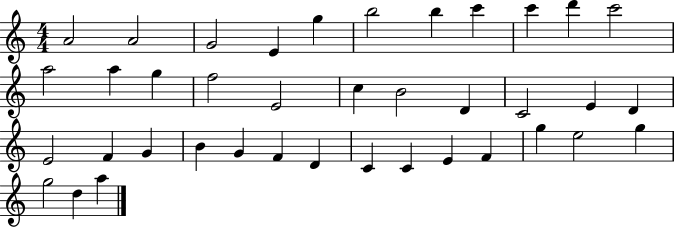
A4/h A4/h G4/h E4/q G5/q B5/h B5/q C6/q C6/q D6/q C6/h A5/h A5/q G5/q F5/h E4/h C5/q B4/h D4/q C4/h E4/q D4/q E4/h F4/q G4/q B4/q G4/q F4/q D4/q C4/q C4/q E4/q F4/q G5/q E5/h G5/q G5/h D5/q A5/q